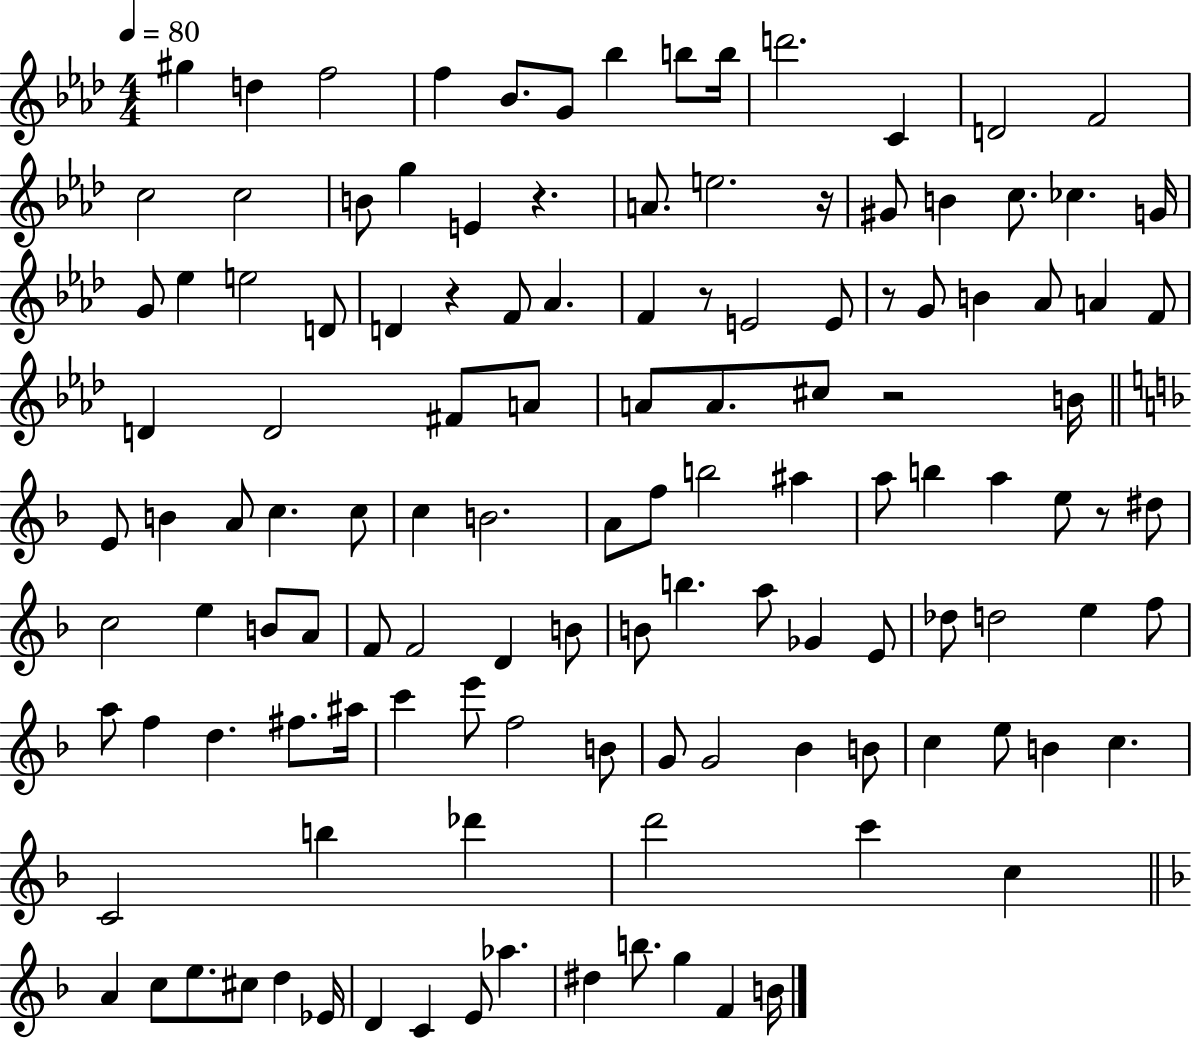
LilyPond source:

{
  \clef treble
  \numericTimeSignature
  \time 4/4
  \key aes \major
  \tempo 4 = 80
  gis''4 d''4 f''2 | f''4 bes'8. g'8 bes''4 b''8 b''16 | d'''2. c'4 | d'2 f'2 | \break c''2 c''2 | b'8 g''4 e'4 r4. | a'8. e''2. r16 | gis'8 b'4 c''8. ces''4. g'16 | \break g'8 ees''4 e''2 d'8 | d'4 r4 f'8 aes'4. | f'4 r8 e'2 e'8 | r8 g'8 b'4 aes'8 a'4 f'8 | \break d'4 d'2 fis'8 a'8 | a'8 a'8. cis''8 r2 b'16 | \bar "||" \break \key d \minor e'8 b'4 a'8 c''4. c''8 | c''4 b'2. | a'8 f''8 b''2 ais''4 | a''8 b''4 a''4 e''8 r8 dis''8 | \break c''2 e''4 b'8 a'8 | f'8 f'2 d'4 b'8 | b'8 b''4. a''8 ges'4 e'8 | des''8 d''2 e''4 f''8 | \break a''8 f''4 d''4. fis''8. ais''16 | c'''4 e'''8 f''2 b'8 | g'8 g'2 bes'4 b'8 | c''4 e''8 b'4 c''4. | \break c'2 b''4 des'''4 | d'''2 c'''4 c''4 | \bar "||" \break \key d \minor a'4 c''8 e''8. cis''8 d''4 ees'16 | d'4 c'4 e'8 aes''4. | dis''4 b''8. g''4 f'4 b'16 | \bar "|."
}